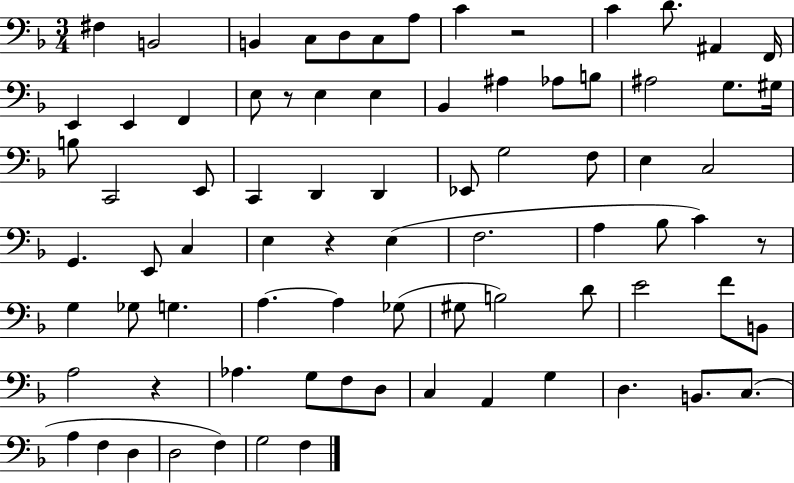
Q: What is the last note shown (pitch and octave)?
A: F3